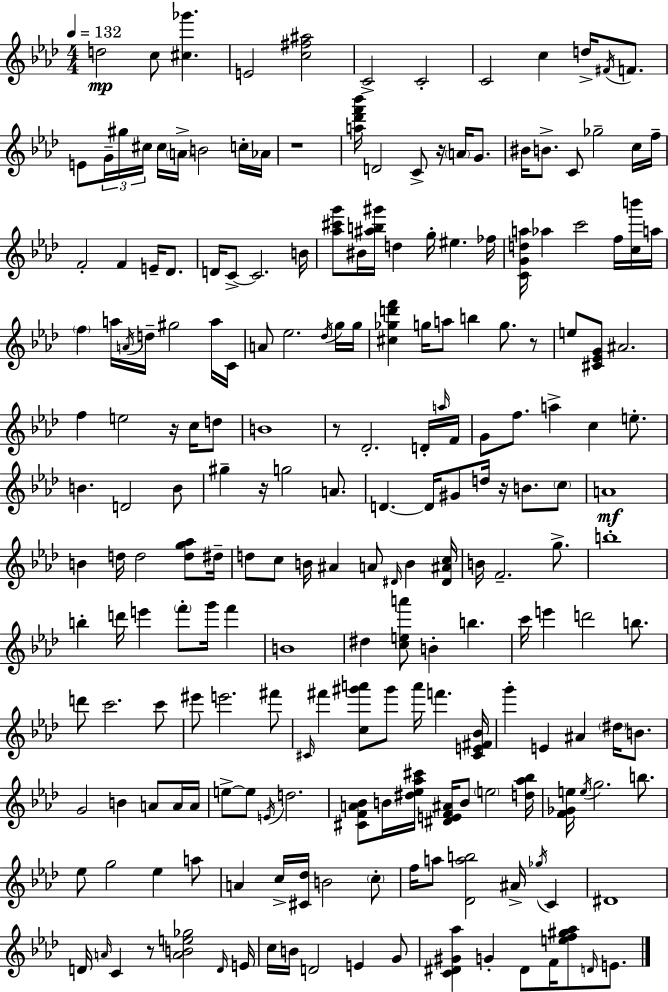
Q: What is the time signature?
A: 4/4